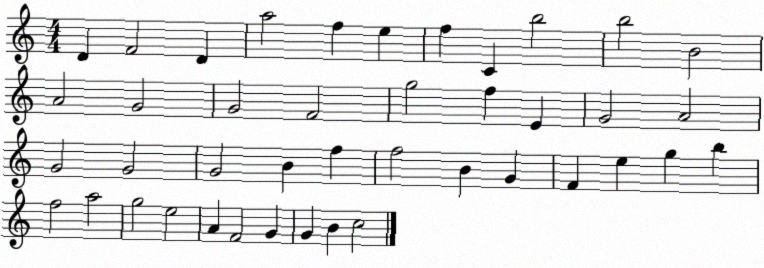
X:1
T:
M:4/4
L:1/8
K:C
D2 F4 D2 | a4 f2 e2 | f2 C2 b4 | b4 B4 |
A4 G4 | G4 F4 | g4 f2 E2 | G4 A4 |
G4 G4 | G4 B2 f2 | f4 B2 G2 | F2 e2 g2 b2 |
f4 a4 | g4 e4 | A2 F4 G2 | G2 B2 c4 |]